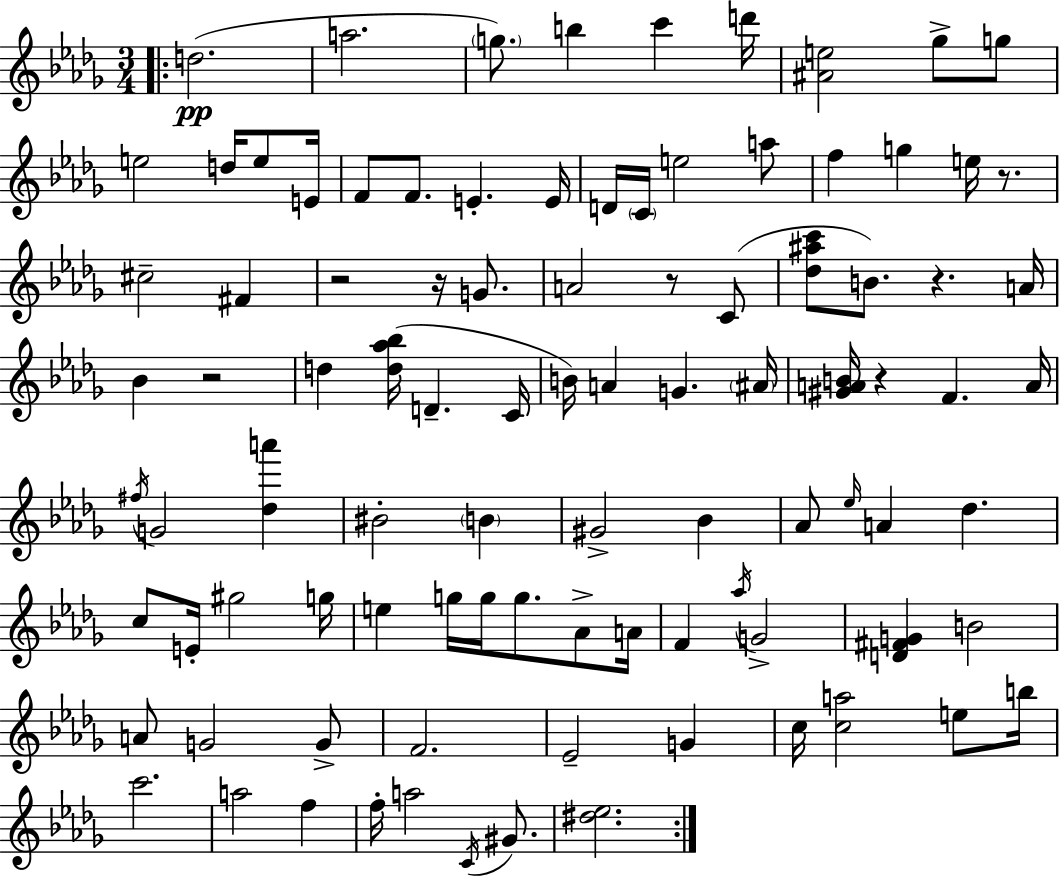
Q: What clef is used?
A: treble